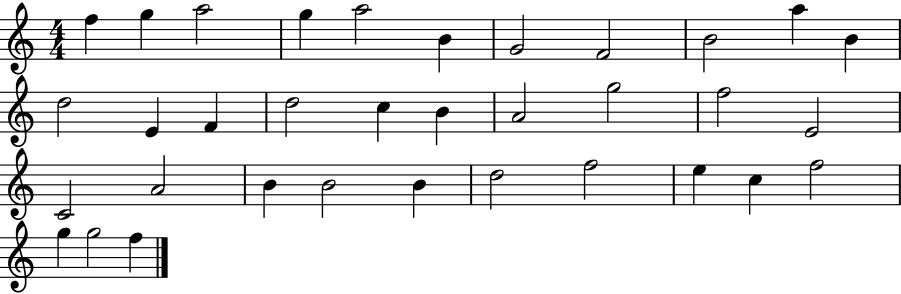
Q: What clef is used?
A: treble